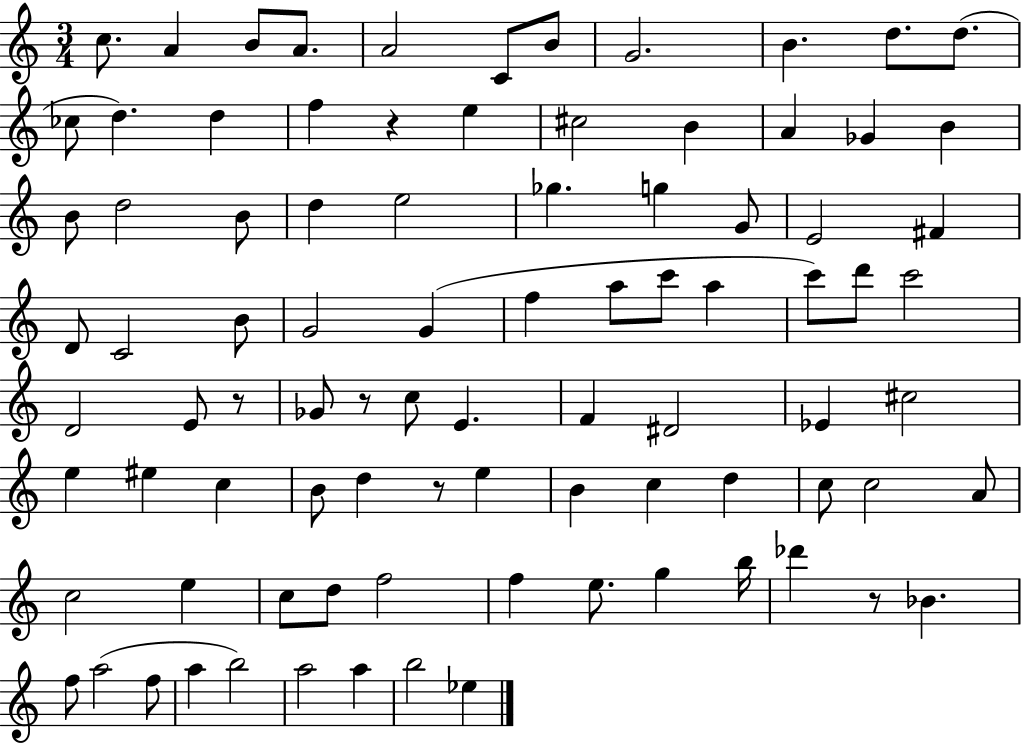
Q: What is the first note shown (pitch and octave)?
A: C5